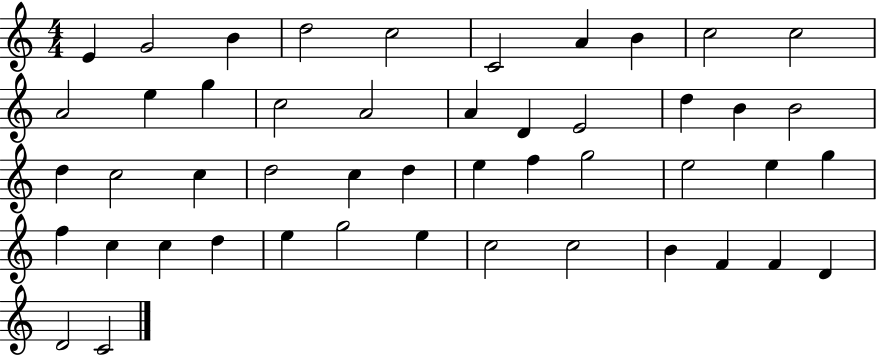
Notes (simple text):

E4/q G4/h B4/q D5/h C5/h C4/h A4/q B4/q C5/h C5/h A4/h E5/q G5/q C5/h A4/h A4/q D4/q E4/h D5/q B4/q B4/h D5/q C5/h C5/q D5/h C5/q D5/q E5/q F5/q G5/h E5/h E5/q G5/q F5/q C5/q C5/q D5/q E5/q G5/h E5/q C5/h C5/h B4/q F4/q F4/q D4/q D4/h C4/h